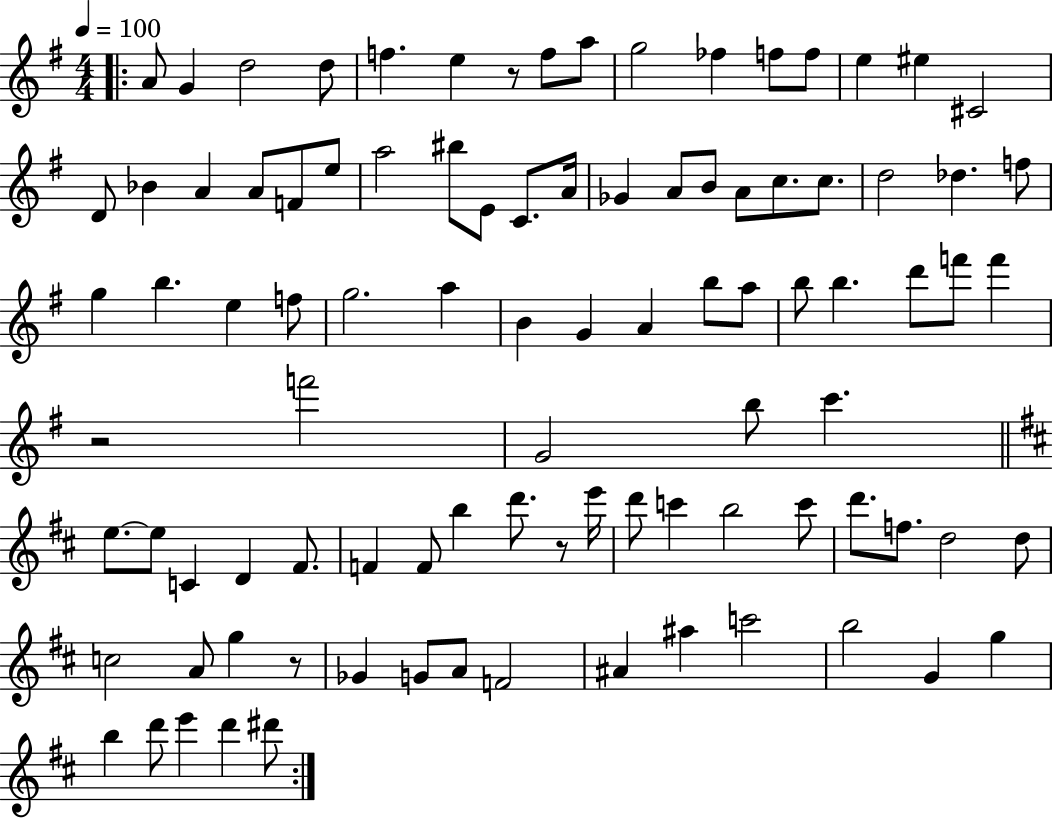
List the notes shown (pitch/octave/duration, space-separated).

A4/e G4/q D5/h D5/e F5/q. E5/q R/e F5/e A5/e G5/h Fb5/q F5/e F5/e E5/q E#5/q C#4/h D4/e Bb4/q A4/q A4/e F4/e E5/e A5/h B#5/e E4/e C4/e. A4/s Gb4/q A4/e B4/e A4/e C5/e. C5/e. D5/h Db5/q. F5/e G5/q B5/q. E5/q F5/e G5/h. A5/q B4/q G4/q A4/q B5/e A5/e B5/e B5/q. D6/e F6/e F6/q R/h F6/h G4/h B5/e C6/q. E5/e. E5/e C4/q D4/q F#4/e. F4/q F4/e B5/q D6/e. R/e E6/s D6/e C6/q B5/h C6/e D6/e. F5/e. D5/h D5/e C5/h A4/e G5/q R/e Gb4/q G4/e A4/e F4/h A#4/q A#5/q C6/h B5/h G4/q G5/q B5/q D6/e E6/q D6/q D#6/e